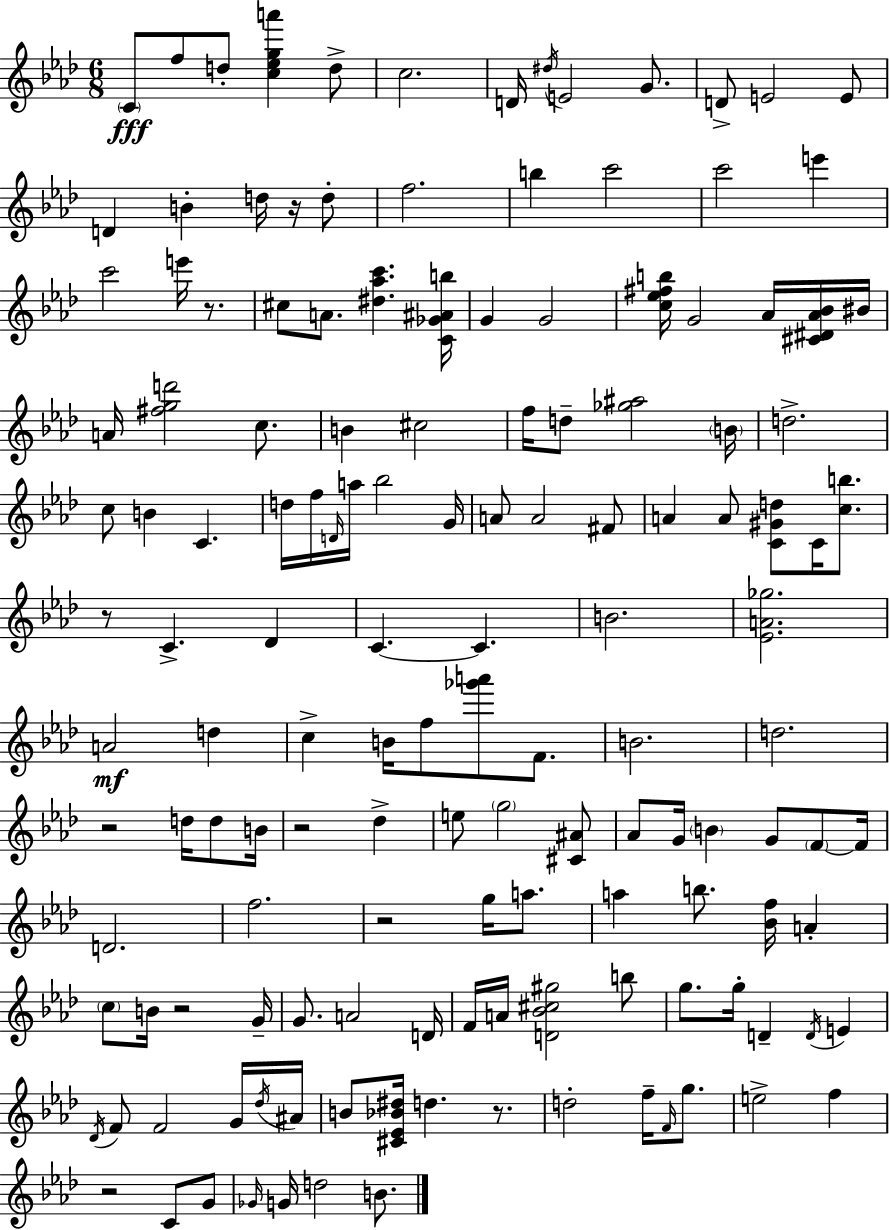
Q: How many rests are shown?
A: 9